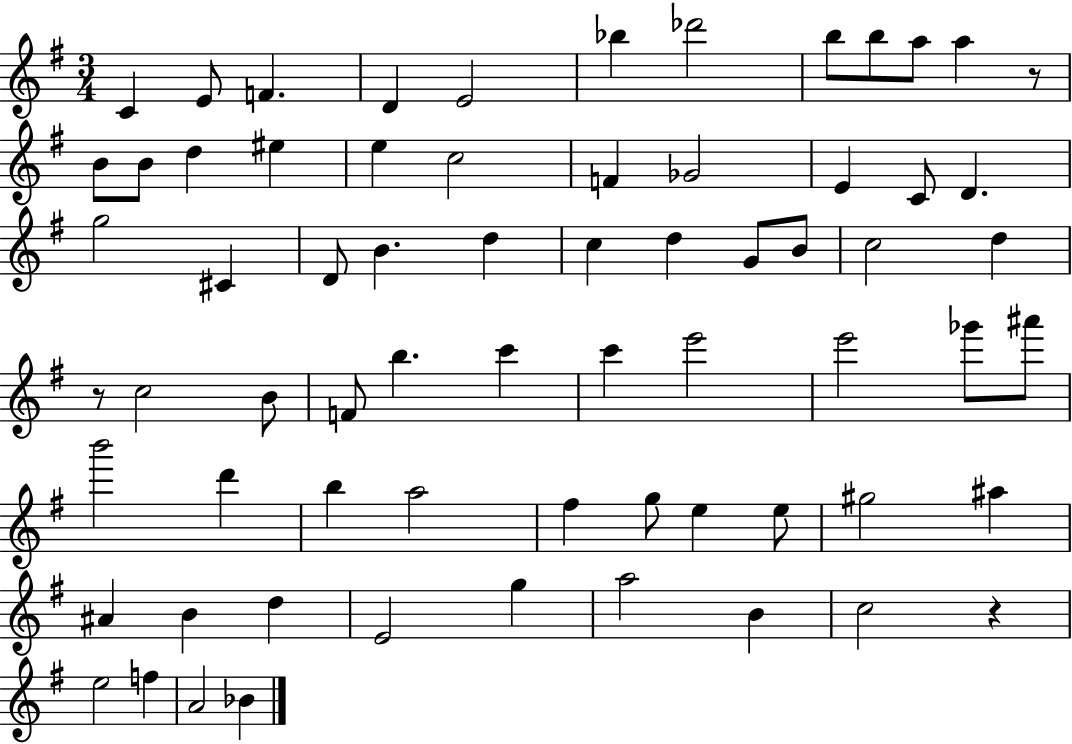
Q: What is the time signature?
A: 3/4